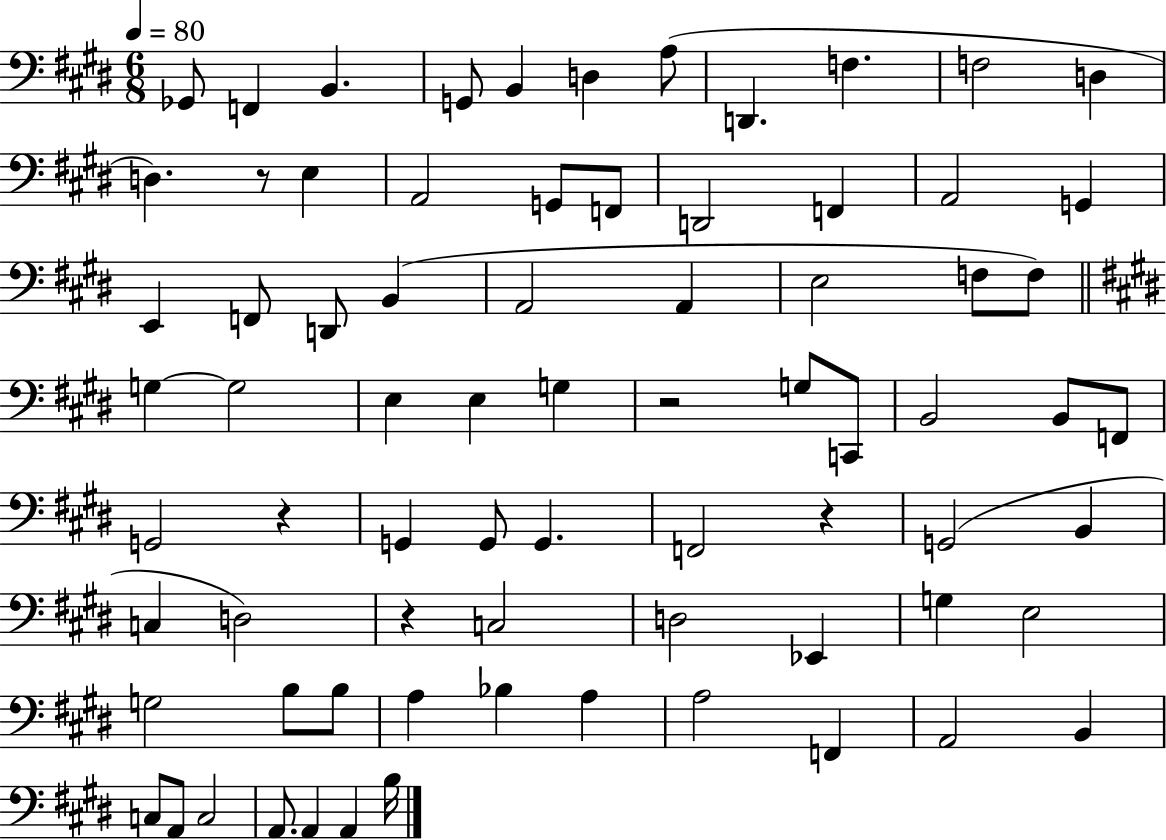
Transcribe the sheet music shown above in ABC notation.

X:1
T:
M:6/8
L:1/8
Q:1/4=80
K:E clef=bass
_G,, =F,,2 B,,3 | =G,, B,,2 =D,2 (A, | =D,,3 =F,3 | =F,4 =D,2 |
=D,3) z E,2 | A,,4 =G,, =F,, | =D,,4 =F,,2 | A,,4 =G,,2 |
E,,2 =F,, =D,, (B,,2 | A,,4 A,,2 | E,4 =F, =F,) ||
K:E clef=bass
=G,2- =G,4 | E,2 E,2 =G,2 | z4 =G, =C,, | B,,4 B,, =F,, |
=G,,4 z2 | =G,,2 =G,, =G,,3 | =F,,4 z2 | (=G,,4 B,,2 |
=C,2 =D,4) | z2 =C,4 | =D,4 _E,,2 | =G,2 E,4 |
=G,4 B, B, | A,2 _B,2 A,2 | A,4 =F,,2 | A,,4 B,,2 |
=C, A,, =C,4 | A,,3/2 A,,2 A,,2 B,/2 |]